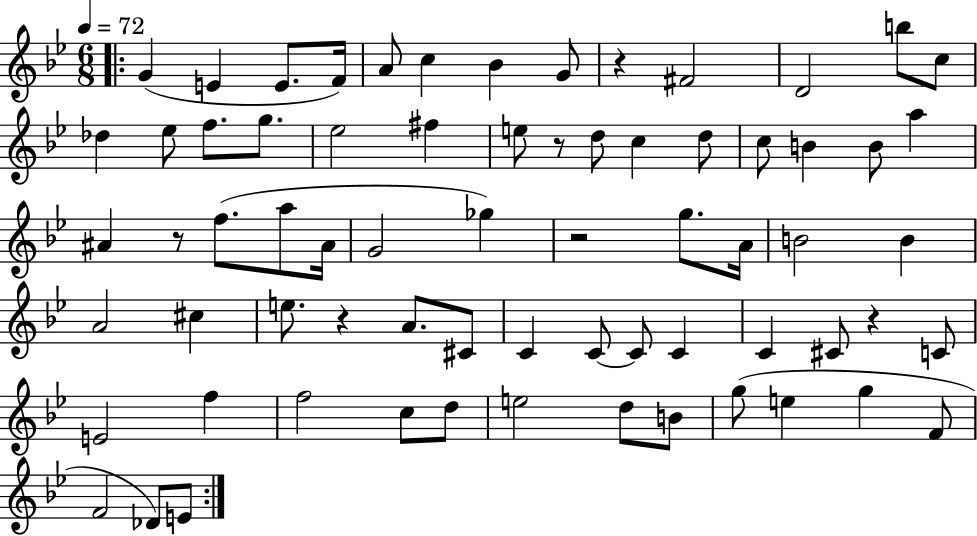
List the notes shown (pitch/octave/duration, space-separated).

G4/q E4/q E4/e. F4/s A4/e C5/q Bb4/q G4/e R/q F#4/h D4/h B5/e C5/e Db5/q Eb5/e F5/e. G5/e. Eb5/h F#5/q E5/e R/e D5/e C5/q D5/e C5/e B4/q B4/e A5/q A#4/q R/e F5/e. A5/e A#4/s G4/h Gb5/q R/h G5/e. A4/s B4/h B4/q A4/h C#5/q E5/e. R/q A4/e. C#4/e C4/q C4/e C4/e C4/q C4/q C#4/e R/q C4/e E4/h F5/q F5/h C5/e D5/e E5/h D5/e B4/e G5/e E5/q G5/q F4/e F4/h Db4/e E4/e